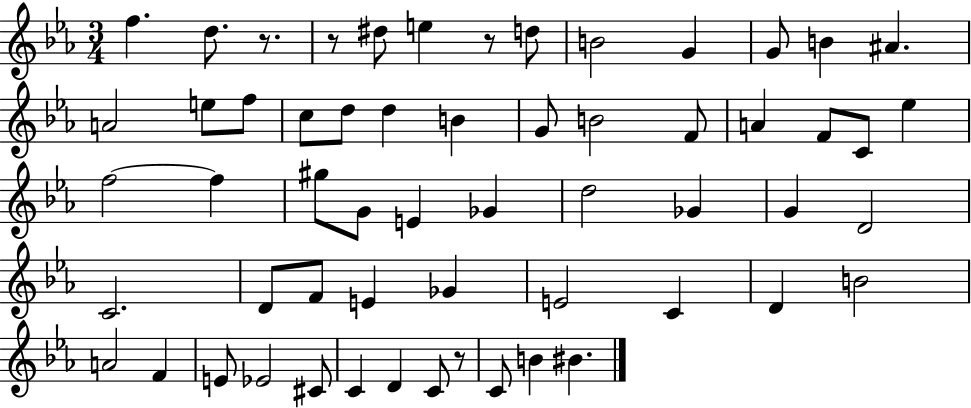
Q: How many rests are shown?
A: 4